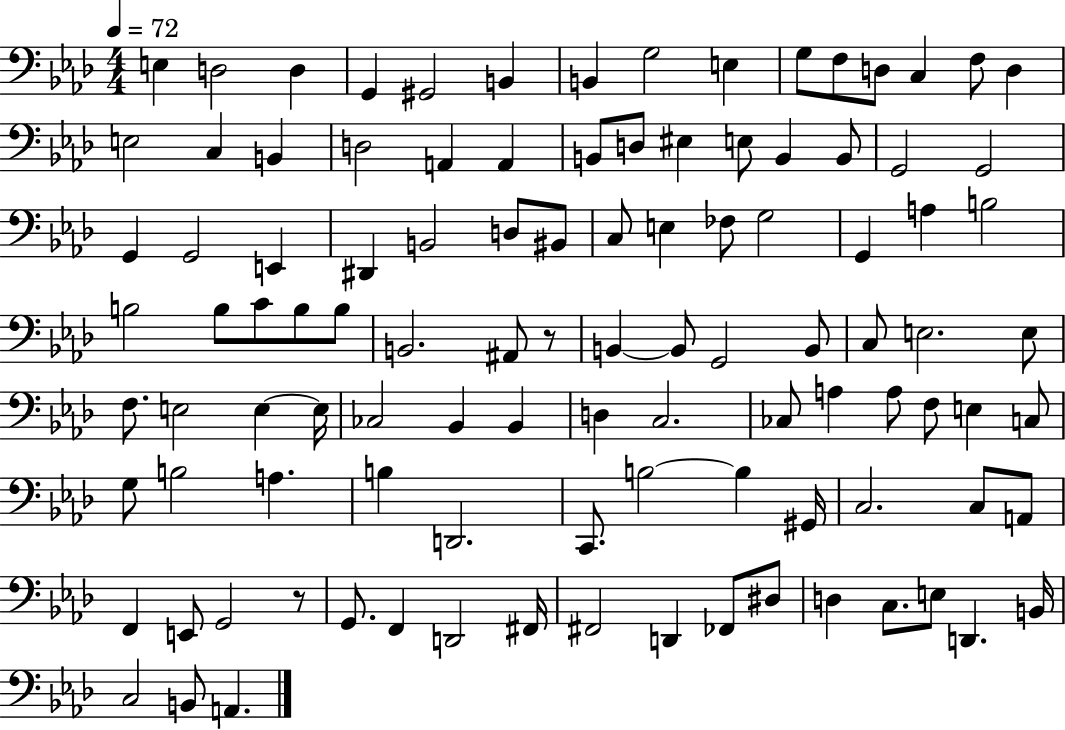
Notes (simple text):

E3/q D3/h D3/q G2/q G#2/h B2/q B2/q G3/h E3/q G3/e F3/e D3/e C3/q F3/e D3/q E3/h C3/q B2/q D3/h A2/q A2/q B2/e D3/e E#3/q E3/e B2/q B2/e G2/h G2/h G2/q G2/h E2/q D#2/q B2/h D3/e B#2/e C3/e E3/q Fb3/e G3/h G2/q A3/q B3/h B3/h B3/e C4/e B3/e B3/e B2/h. A#2/e R/e B2/q B2/e G2/h B2/e C3/e E3/h. E3/e F3/e. E3/h E3/q E3/s Cb3/h Bb2/q Bb2/q D3/q C3/h. Cb3/e A3/q A3/e F3/e E3/q C3/e G3/e B3/h A3/q. B3/q D2/h. C2/e. B3/h B3/q G#2/s C3/h. C3/e A2/e F2/q E2/e G2/h R/e G2/e. F2/q D2/h F#2/s F#2/h D2/q Fb2/e D#3/e D3/q C3/e. E3/e D2/q. B2/s C3/h B2/e A2/q.